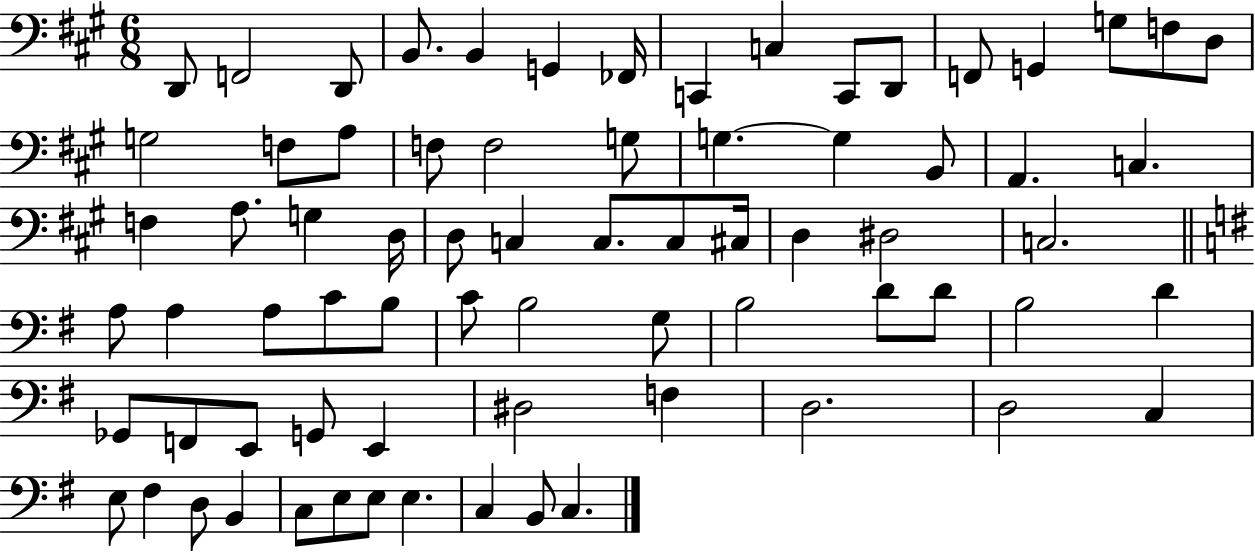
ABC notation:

X:1
T:
M:6/8
L:1/8
K:A clef=bass
D,, =F,,4 D,, | B,,3/2 B,,2 =G,,2 _F,,/2 | =C,,2 =C,2 =C,, D,, | =F,, =G,,2 =G, =F, D, |
=G,4 =F, A, | =F, =F,4 =G, | =G,3- =G,2 B,, | A,,3 =C,3 |
=F,2 A,3/2 =G,2 D,/2 | D, =C,2 =C,3/2 =C, ^C,/2 | D,2 ^D,4 | =C,6 ||
K:G clef=bass
A, A,2 A, C B, | C B,4 G, | B,4 D D | B,4 D2 |
_G,, =F,, E,, =G,, E,,2 | ^D,4 =F,2 | D,6 | D,4 C,2 |
E, F,2 D, B,,2 | C, E, E, E,3 | C,2 B,, C,3 |]